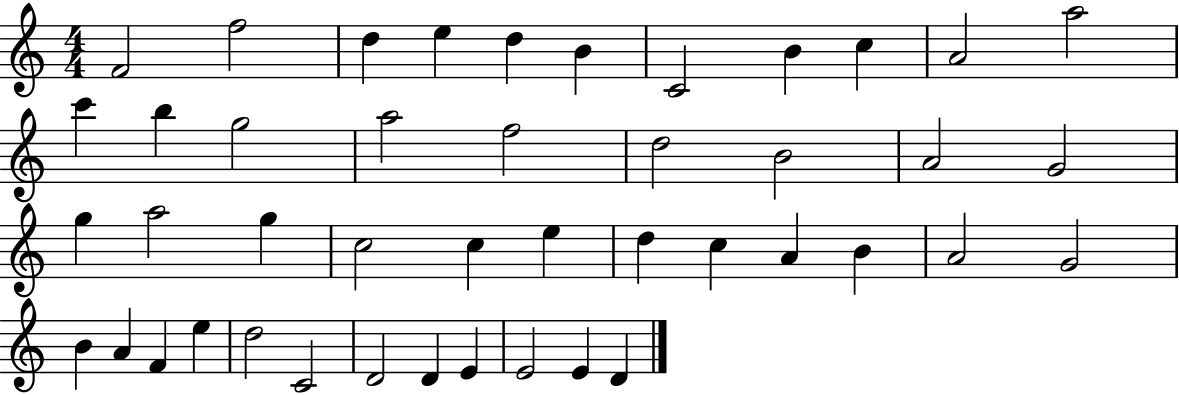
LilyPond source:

{
  \clef treble
  \numericTimeSignature
  \time 4/4
  \key c \major
  f'2 f''2 | d''4 e''4 d''4 b'4 | c'2 b'4 c''4 | a'2 a''2 | \break c'''4 b''4 g''2 | a''2 f''2 | d''2 b'2 | a'2 g'2 | \break g''4 a''2 g''4 | c''2 c''4 e''4 | d''4 c''4 a'4 b'4 | a'2 g'2 | \break b'4 a'4 f'4 e''4 | d''2 c'2 | d'2 d'4 e'4 | e'2 e'4 d'4 | \break \bar "|."
}